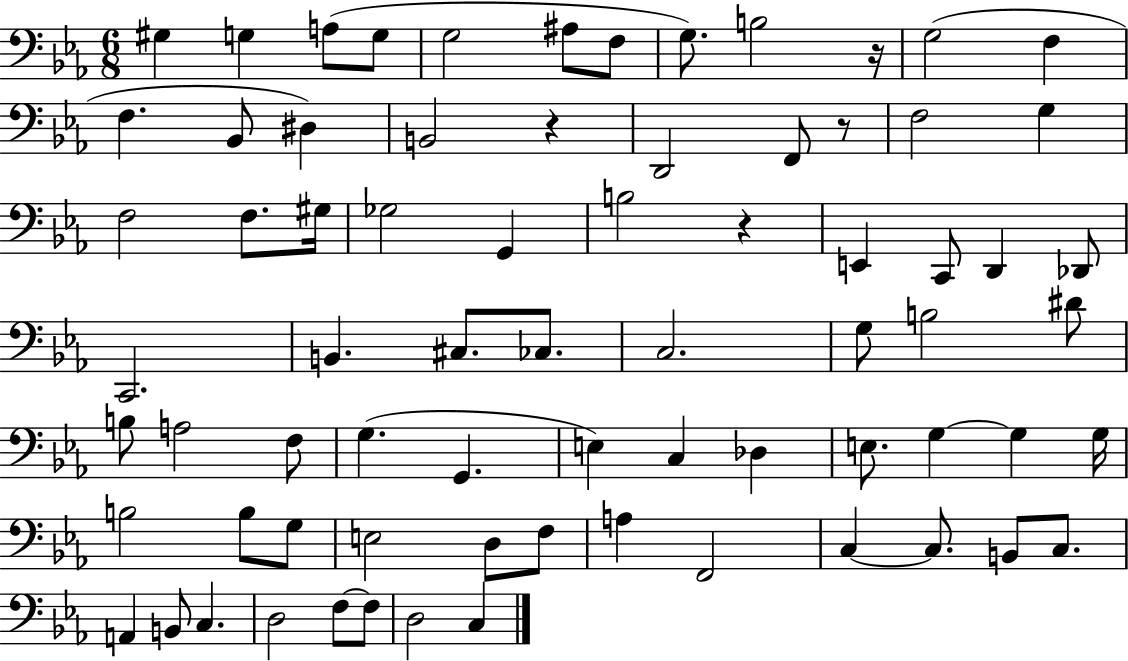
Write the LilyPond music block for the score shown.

{
  \clef bass
  \numericTimeSignature
  \time 6/8
  \key ees \major
  gis4 g4 a8( g8 | g2 ais8 f8 | g8.) b2 r16 | g2( f4 | \break f4. bes,8 dis4) | b,2 r4 | d,2 f,8 r8 | f2 g4 | \break f2 f8. gis16 | ges2 g,4 | b2 r4 | e,4 c,8 d,4 des,8 | \break c,2. | b,4. cis8. ces8. | c2. | g8 b2 dis'8 | \break b8 a2 f8 | g4.( g,4. | e4) c4 des4 | e8. g4~ g4 g16 | \break b2 b8 g8 | e2 d8 f8 | a4 f,2 | c4~ c8. b,8 c8. | \break a,4 b,8 c4. | d2 f8~ f8 | d2 c4 | \bar "|."
}